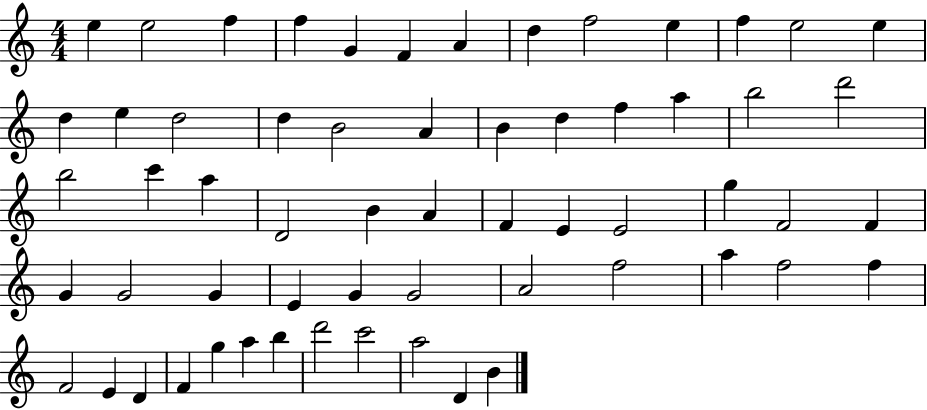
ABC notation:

X:1
T:
M:4/4
L:1/8
K:C
e2 e4 f2 | f2 G2 F2 A2 | d2 f4 e2 | f2 e4 e2 |
d2 e2 d4 | d2 B4 A2 | B2 d2 f2 a2 | b4 d'4 |
b4 c'2 a2 | D4 B2 A2 | F2 E2 E4 | g2 F4 F2 |
G2 G4 G2 | E2 G2 G4 | A4 f4 | a2 f4 f2 |
F4 E2 D2 | F2 g2 a2 b2 | d'4 c'4 | a4 D2 B2 |]